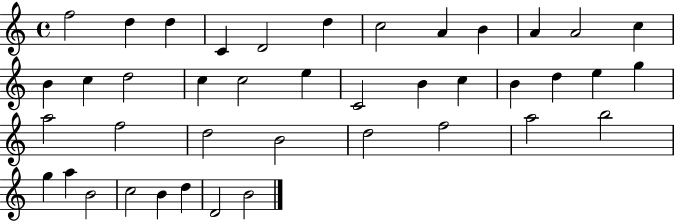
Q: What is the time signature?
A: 4/4